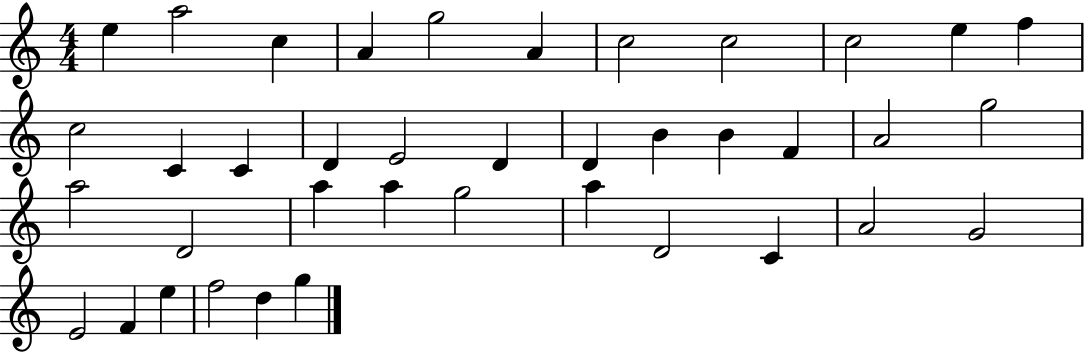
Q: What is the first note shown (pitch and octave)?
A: E5